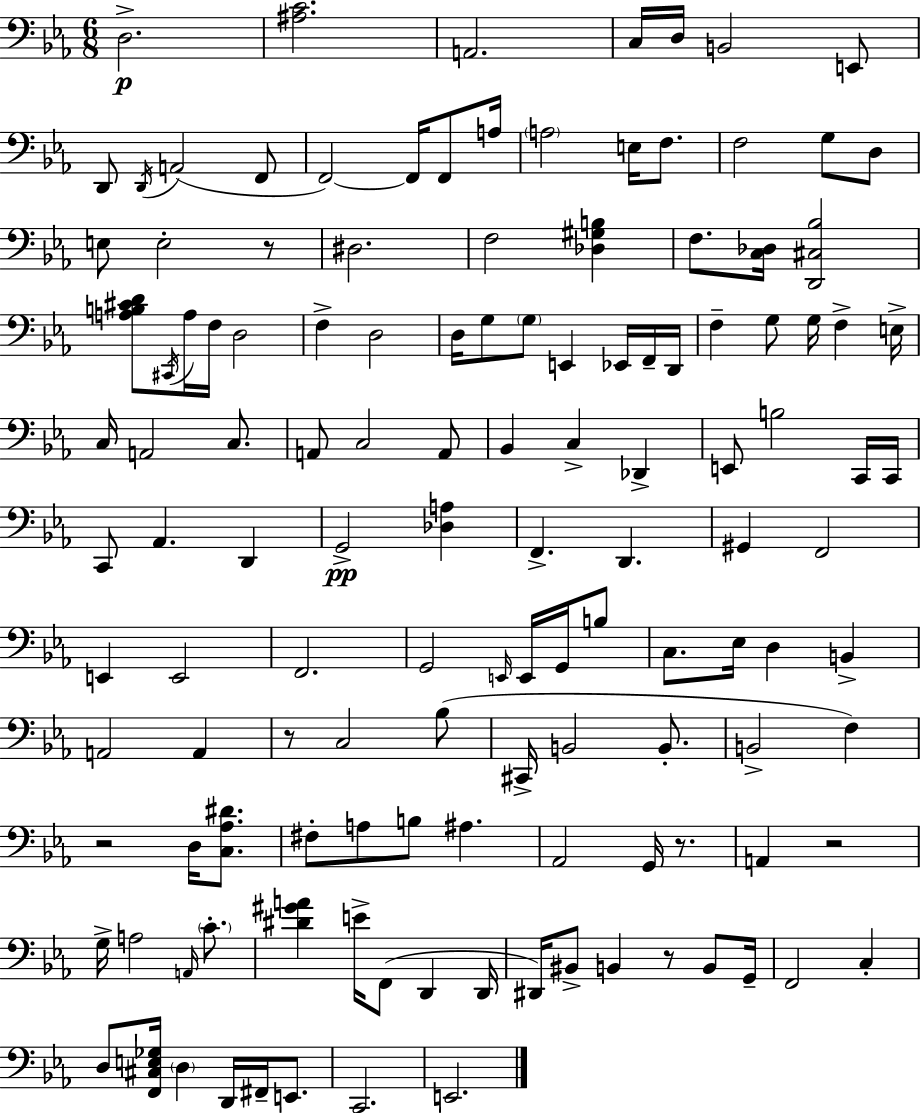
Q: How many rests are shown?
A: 6